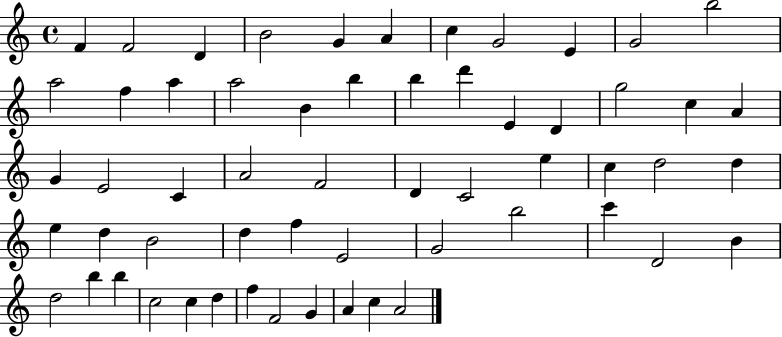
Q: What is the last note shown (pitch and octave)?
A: A4